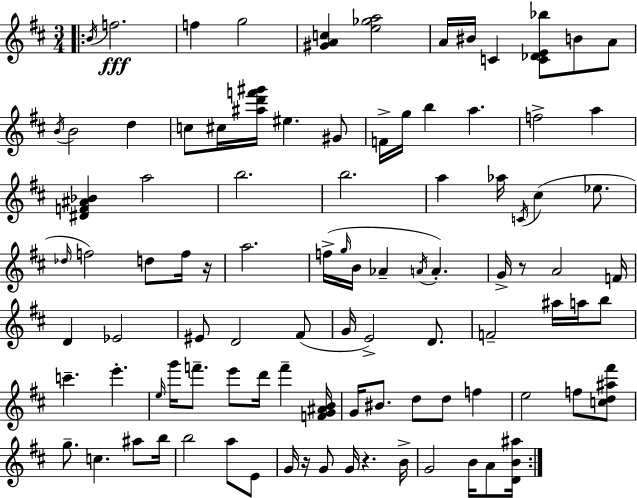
{
  \clef treble
  \numericTimeSignature
  \time 3/4
  \key d \major
  \repeat volta 2 { \bar ".|:" \acciaccatura { b'16 }\fff f''2. | f''4 g''2 | <gis' a' c''>4 <e'' ges'' a''>2 | a'16 bis'16 c'4 <c' des' e' bes''>8 b'8 a'8 | \break \acciaccatura { b'16 } b'2 d''4 | c''8 cis''16 <ais'' d''' f''' gis'''>16 eis''4. gis'8 | f'16-> g''16 b''4 a''4. | f''2-> a''4 | \break <dis' f' ais' bes'>4 a''2 | b''2. | b''2. | a''4 aes''16 \acciaccatura { c'16 }( cis''4 ees''8. | \break \grace { des''16 } f''2) d''8 f''16 r16 | a''2. | f''16->( \grace { g''16 } b'16 aes'4-- \acciaccatura { a'16 } a'4.-.) | g'16-> r8 a'2 f'16 | \break d'4 ees'2 | eis'8 d'2 fis'8( | g'16 e'2->) d'8. | f'2-- ais''16 a''16 b''8 | \break c'''4.-- e'''4.-. | \grace { e''16 } g'''16 f'''8.-- e'''8 d'''16 f'''4-- <f' g' ais' b'>16 | g'16 bis'8. d''8 d''8 f''4 | e''2 f''8 <c'' d'' ais'' fis'''>8 | \break g''8.-- c''4. ais''8 b''16 | b''2 a''8 e'8 | g'16 r16 g'8 g'16 r4. b'16-> | g'2 b'16 a'8 <d' b' ais''>16 | \break }
}